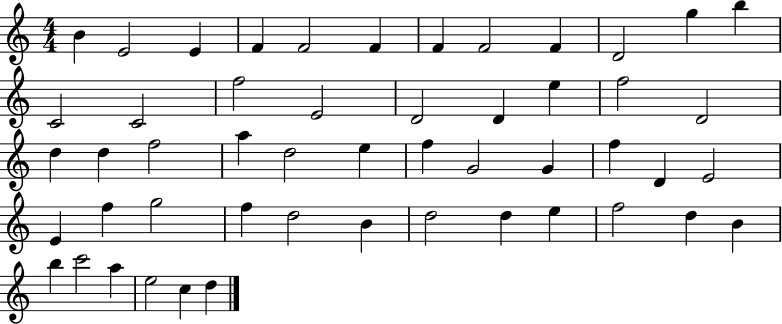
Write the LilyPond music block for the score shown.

{
  \clef treble
  \numericTimeSignature
  \time 4/4
  \key c \major
  b'4 e'2 e'4 | f'4 f'2 f'4 | f'4 f'2 f'4 | d'2 g''4 b''4 | \break c'2 c'2 | f''2 e'2 | d'2 d'4 e''4 | f''2 d'2 | \break d''4 d''4 f''2 | a''4 d''2 e''4 | f''4 g'2 g'4 | f''4 d'4 e'2 | \break e'4 f''4 g''2 | f''4 d''2 b'4 | d''2 d''4 e''4 | f''2 d''4 b'4 | \break b''4 c'''2 a''4 | e''2 c''4 d''4 | \bar "|."
}